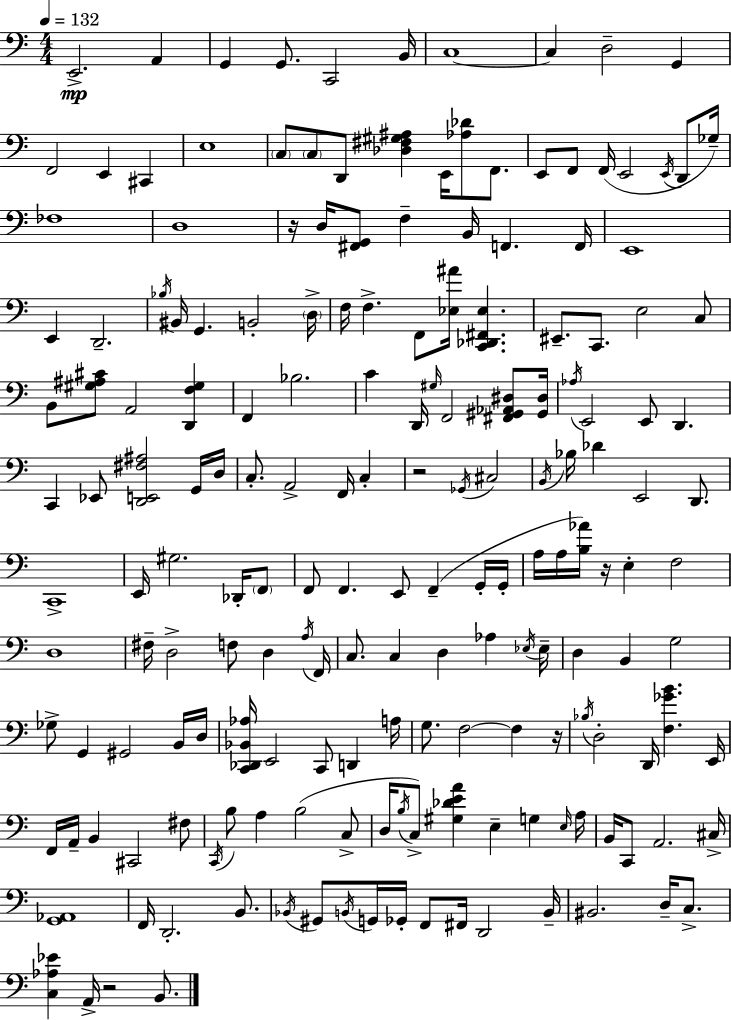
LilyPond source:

{
  \clef bass
  \numericTimeSignature
  \time 4/4
  \key a \minor
  \tempo 4 = 132
  e,2.->\mp a,4 | g,4 g,8. c,2 b,16 | c1~ | c4 d2-- g,4 | \break f,2 e,4 cis,4 | e1 | \parenthesize c8 \parenthesize c8 d,8 <des fis gis ais>4 e,16 <aes des'>8 f,8. | e,8 f,8 f,16( e,2 \acciaccatura { e,16 } d,8 ges16--) | \break fes1 | d1 | r16 d16 <fis, g,>8 f4-- b,16 f,4. f,16 | e,1 | \break e,4 d,2.-- | \acciaccatura { bes16 } bis,16 g,4. b,2-. \parenthesize d16-> | f16 f4.-> f,8 <ees ais'>16 <c, des, fis, ees>4. | eis,8.-- c,8. e2 c8 | \break b,8 <gis ais cis'>8 a,2 <d, f gis>4 | f,4 bes2. | c'4 d,16 \grace { gis16 } f,2 <fis, gis, aes, dis>8 <gis, dis>16 | \acciaccatura { aes16 } e,2 e,8 d,4. | \break c,4 ees,8 <d, e, fis ais>2 g,16 d16 | c8.-. a,2-> f,16 c4-. | r2 \acciaccatura { ges,16 } cis2 | \acciaccatura { b,16 } bes16 des'4 e,2 d,8. | \break c,1-> | e,16 gis2. des,16-. \parenthesize f,8 | f,8 f,4. e,8 f,4--( g,16-. g,16-. | a16 a16 <b aes'>16) r16 e4-. f2 | \break d1 | fis16-- d2-> f8 d4 \acciaccatura { a16 } f,16 | c8. c4 d4 aes4 \acciaccatura { ees16 } ees16-- | d4 b,4 g2 | \break ges8-> g,4 gis,2 b,16 d16 | <c, des, bes, aes>16 e,2 c,8 d,4 a16 | g8. f2~ f4 r16 | \acciaccatura { bes16 } d2-. d,16 <f ges' b'>4. e,16 | \break f,16 a,16-- b,4 cis,2 fis8 | \acciaccatura { c,16 } b8 a4 b2( c8-> | d16 \acciaccatura { b16 } c8->) <gis des' e' a'>4 e4-- g4 \grace { e16 } a16 | b,16 c,8 a,2. cis16-> | \break <g, aes,>1 | f,16 d,2.-. b,8. | \acciaccatura { bes,16 } gis,8 \acciaccatura { b,16 } g,16 ges,16-. f,8 fis,16 d,2 b,16-- | bis,2. d16-- c8.-> | \break <c aes ees'>4 a,16-> r2 b,8. | \bar "|."
}